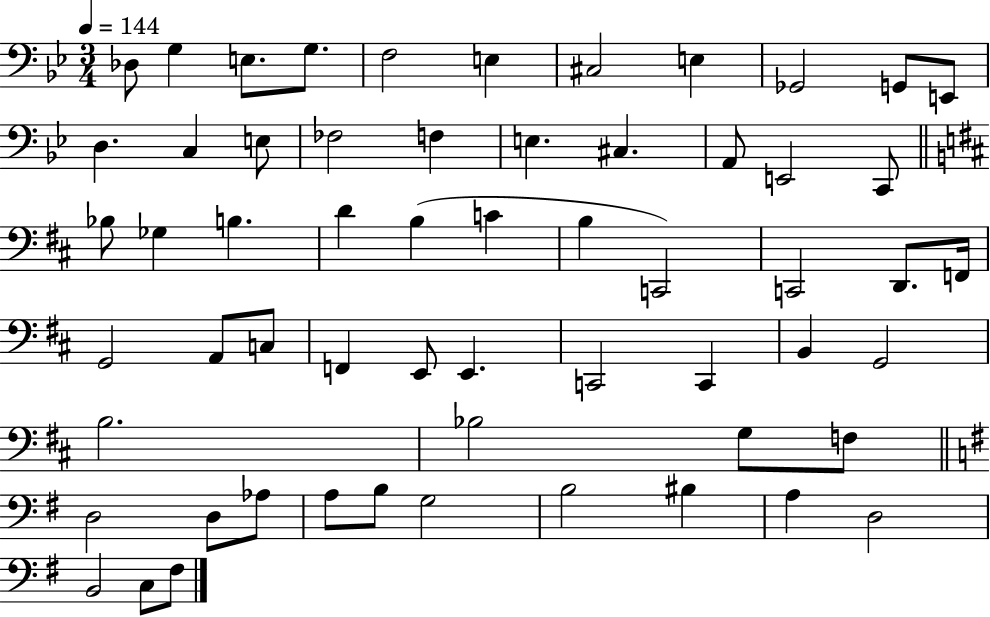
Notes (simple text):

Db3/e G3/q E3/e. G3/e. F3/h E3/q C#3/h E3/q Gb2/h G2/e E2/e D3/q. C3/q E3/e Fb3/h F3/q E3/q. C#3/q. A2/e E2/h C2/e Bb3/e Gb3/q B3/q. D4/q B3/q C4/q B3/q C2/h C2/h D2/e. F2/s G2/h A2/e C3/e F2/q E2/e E2/q. C2/h C2/q B2/q G2/h B3/h. Bb3/h G3/e F3/e D3/h D3/e Ab3/e A3/e B3/e G3/h B3/h B#3/q A3/q D3/h B2/h C3/e F#3/e